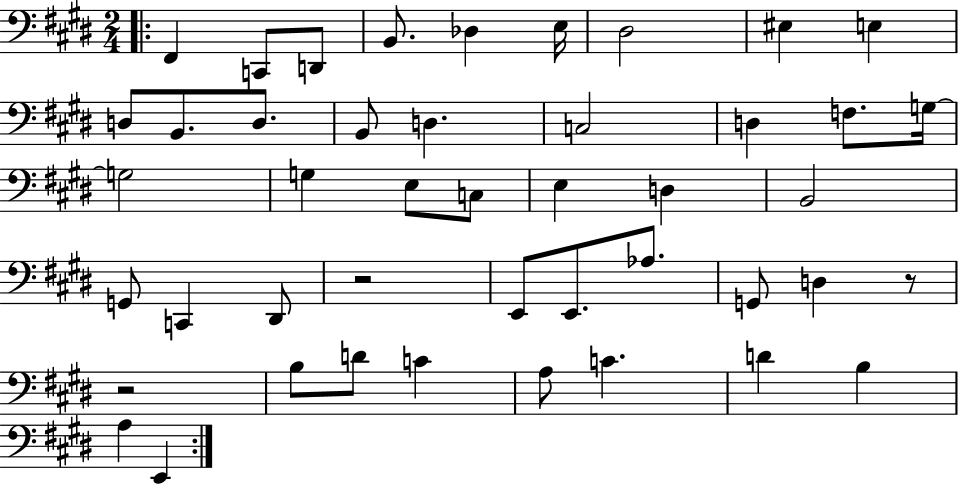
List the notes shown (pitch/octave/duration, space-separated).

F#2/q C2/e D2/e B2/e. Db3/q E3/s D#3/h E#3/q E3/q D3/e B2/e. D3/e. B2/e D3/q. C3/h D3/q F3/e. G3/s G3/h G3/q E3/e C3/e E3/q D3/q B2/h G2/e C2/q D#2/e R/h E2/e E2/e. Ab3/e. G2/e D3/q R/e R/h B3/e D4/e C4/q A3/e C4/q. D4/q B3/q A3/q E2/q